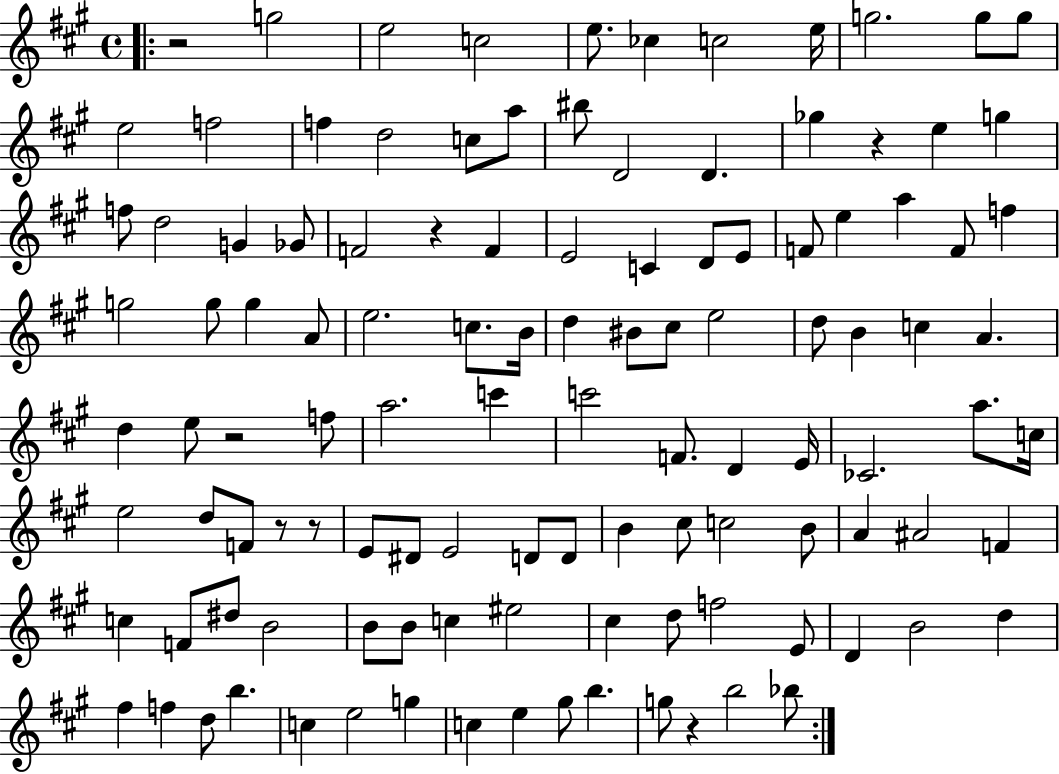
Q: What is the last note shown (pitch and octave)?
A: Bb5